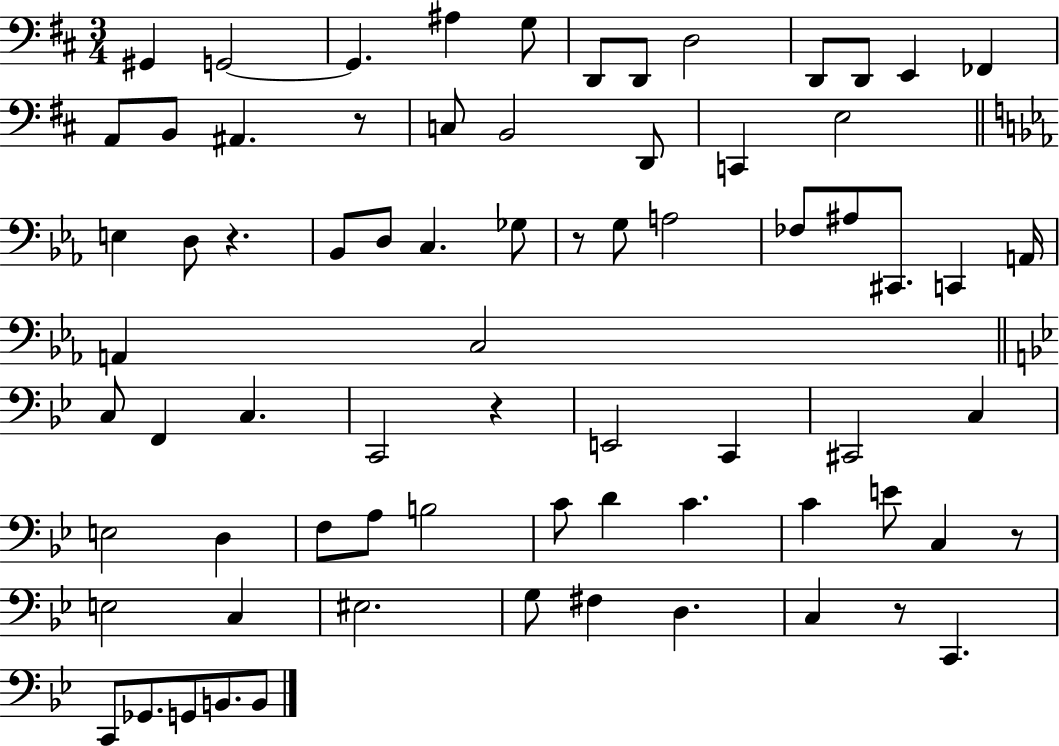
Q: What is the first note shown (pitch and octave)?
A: G#2